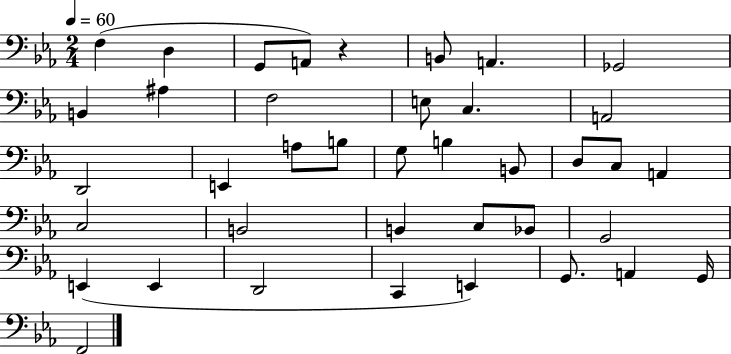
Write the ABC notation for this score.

X:1
T:
M:2/4
L:1/8
Q:1/4=60
K:Eb clef=bass
(F,2 D,2 | G,, =A,,) z2 | =B,, =A,,3 | _G,,4 |
=B,,2 ^A,2 | F,4 | =E, C,3 | =A,,4 |
D,,4 | =E,,2 =A, =B, | G, =B,2 =B,, | D, C, =A,,2 |
C,4 | =B,,4 | =B,,2 C, _B,, | G,,4 |
(=E,,2 =E,,2 | D,,4 | C,,2 =E,,2) | G,,3/2 =A,,2 G,,/2 |
F,,4 |]